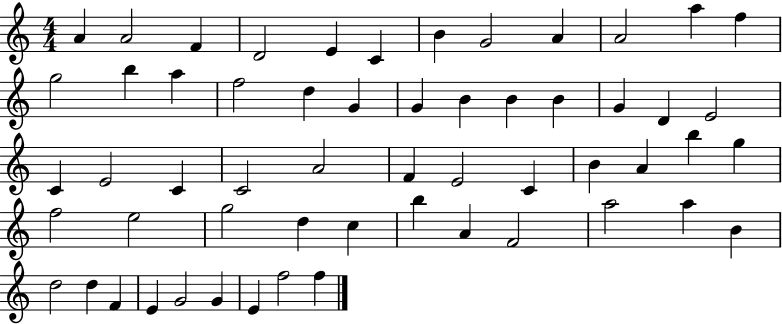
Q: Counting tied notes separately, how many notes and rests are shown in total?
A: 57